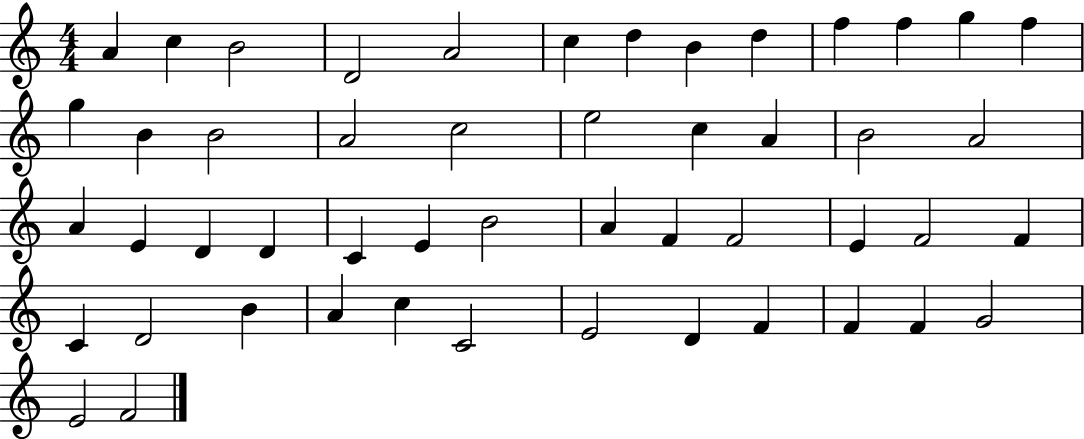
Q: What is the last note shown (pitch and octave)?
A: F4